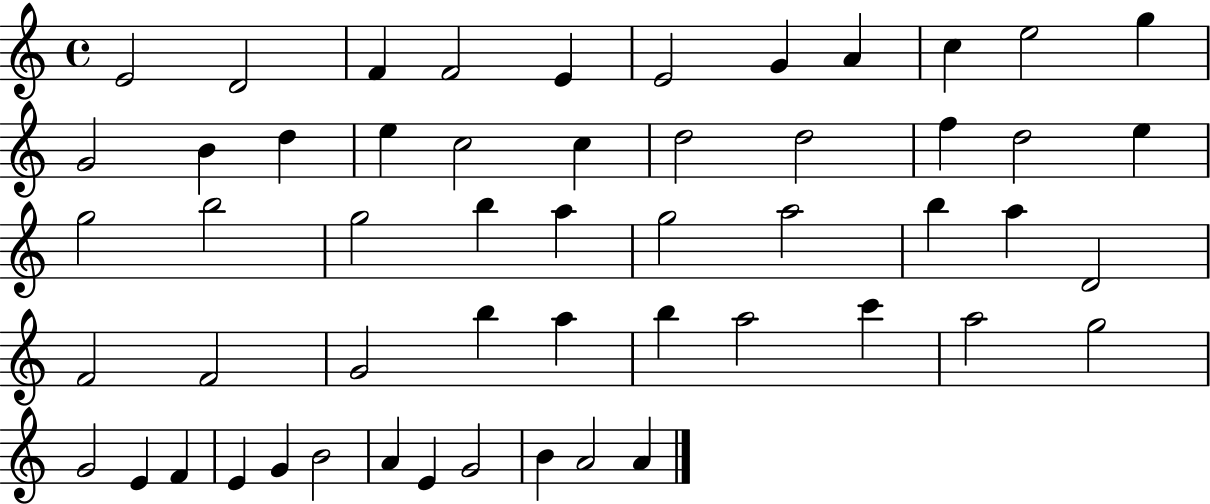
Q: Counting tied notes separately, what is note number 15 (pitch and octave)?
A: E5